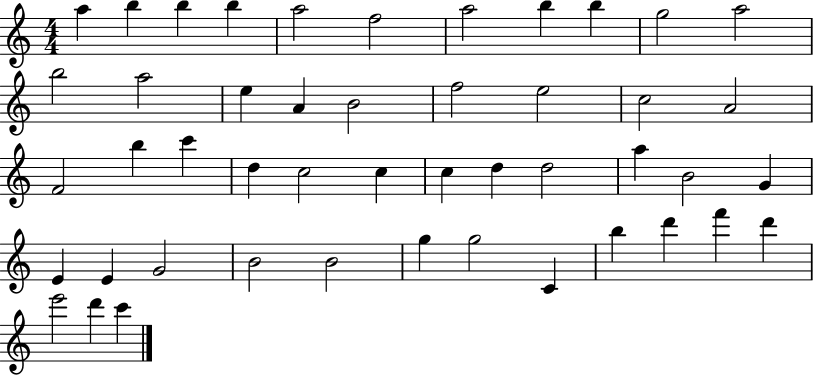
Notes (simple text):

A5/q B5/q B5/q B5/q A5/h F5/h A5/h B5/q B5/q G5/h A5/h B5/h A5/h E5/q A4/q B4/h F5/h E5/h C5/h A4/h F4/h B5/q C6/q D5/q C5/h C5/q C5/q D5/q D5/h A5/q B4/h G4/q E4/q E4/q G4/h B4/h B4/h G5/q G5/h C4/q B5/q D6/q F6/q D6/q E6/h D6/q C6/q